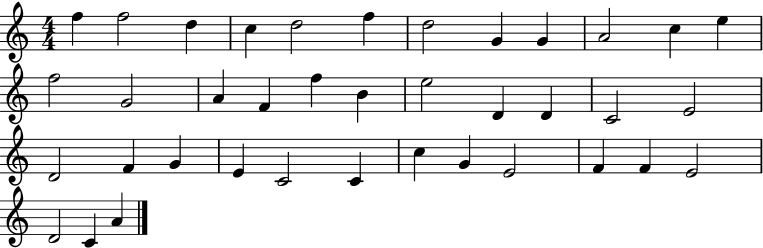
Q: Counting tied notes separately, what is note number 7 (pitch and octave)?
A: D5